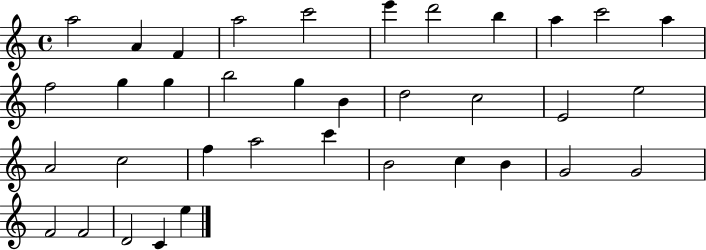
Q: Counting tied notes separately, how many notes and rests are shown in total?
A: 36